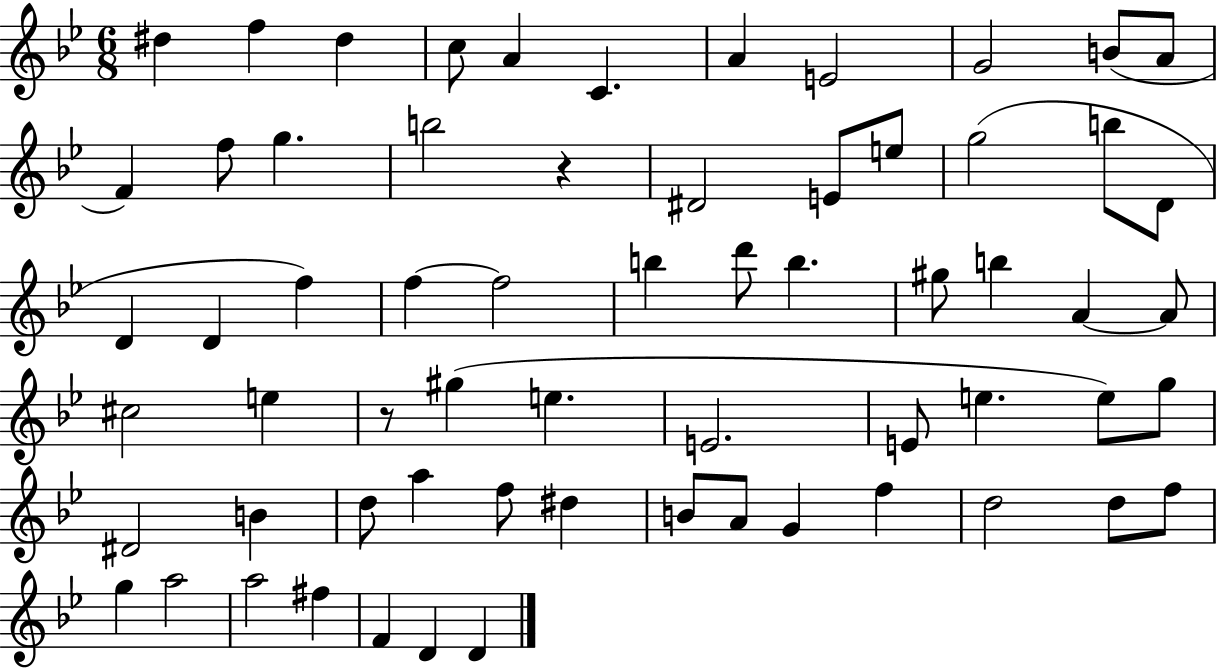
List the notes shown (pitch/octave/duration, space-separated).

D#5/q F5/q D#5/q C5/e A4/q C4/q. A4/q E4/h G4/h B4/e A4/e F4/q F5/e G5/q. B5/h R/q D#4/h E4/e E5/e G5/h B5/e D4/e D4/q D4/q F5/q F5/q F5/h B5/q D6/e B5/q. G#5/e B5/q A4/q A4/e C#5/h E5/q R/e G#5/q E5/q. E4/h. E4/e E5/q. E5/e G5/e D#4/h B4/q D5/e A5/q F5/e D#5/q B4/e A4/e G4/q F5/q D5/h D5/e F5/e G5/q A5/h A5/h F#5/q F4/q D4/q D4/q